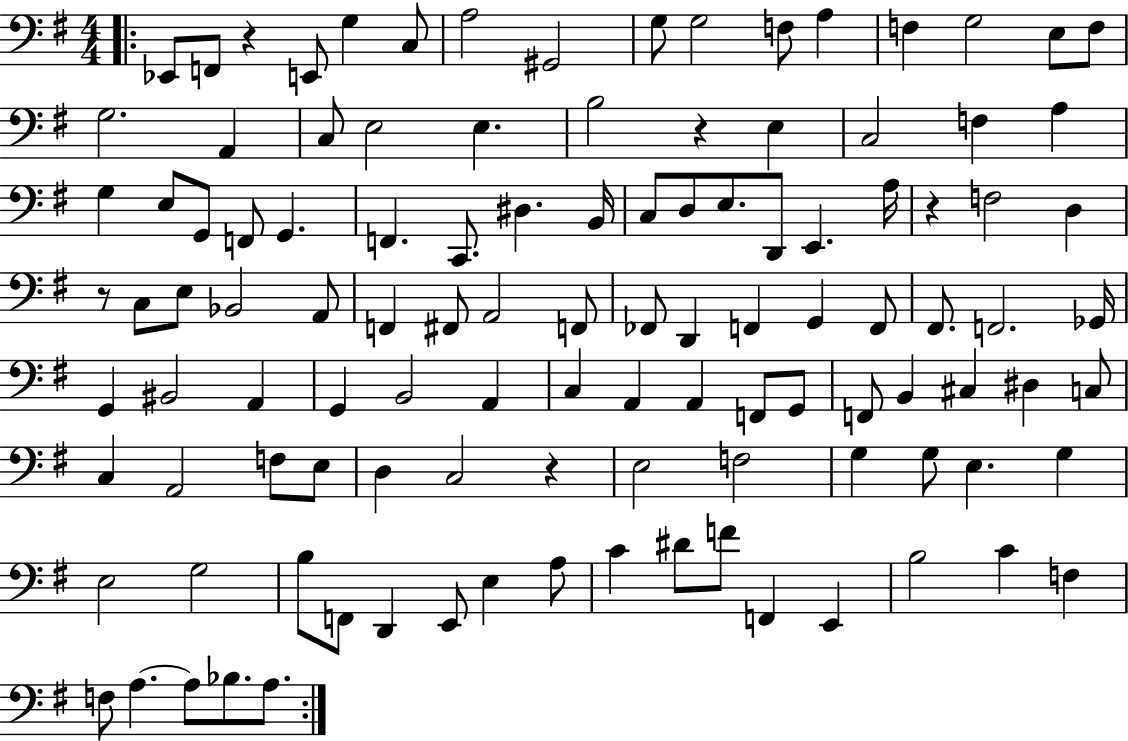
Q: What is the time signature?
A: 4/4